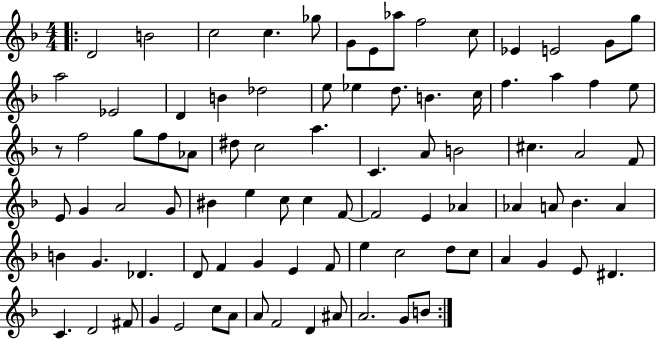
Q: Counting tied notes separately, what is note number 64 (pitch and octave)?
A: E4